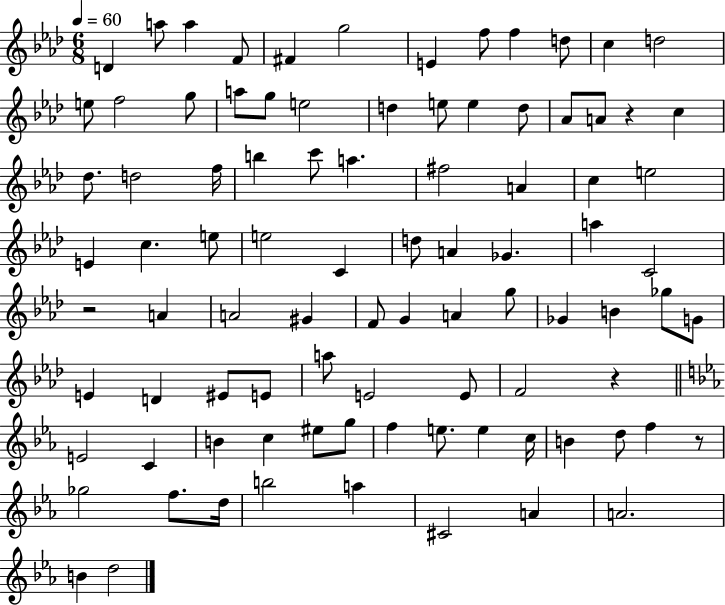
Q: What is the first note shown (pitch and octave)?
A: D4